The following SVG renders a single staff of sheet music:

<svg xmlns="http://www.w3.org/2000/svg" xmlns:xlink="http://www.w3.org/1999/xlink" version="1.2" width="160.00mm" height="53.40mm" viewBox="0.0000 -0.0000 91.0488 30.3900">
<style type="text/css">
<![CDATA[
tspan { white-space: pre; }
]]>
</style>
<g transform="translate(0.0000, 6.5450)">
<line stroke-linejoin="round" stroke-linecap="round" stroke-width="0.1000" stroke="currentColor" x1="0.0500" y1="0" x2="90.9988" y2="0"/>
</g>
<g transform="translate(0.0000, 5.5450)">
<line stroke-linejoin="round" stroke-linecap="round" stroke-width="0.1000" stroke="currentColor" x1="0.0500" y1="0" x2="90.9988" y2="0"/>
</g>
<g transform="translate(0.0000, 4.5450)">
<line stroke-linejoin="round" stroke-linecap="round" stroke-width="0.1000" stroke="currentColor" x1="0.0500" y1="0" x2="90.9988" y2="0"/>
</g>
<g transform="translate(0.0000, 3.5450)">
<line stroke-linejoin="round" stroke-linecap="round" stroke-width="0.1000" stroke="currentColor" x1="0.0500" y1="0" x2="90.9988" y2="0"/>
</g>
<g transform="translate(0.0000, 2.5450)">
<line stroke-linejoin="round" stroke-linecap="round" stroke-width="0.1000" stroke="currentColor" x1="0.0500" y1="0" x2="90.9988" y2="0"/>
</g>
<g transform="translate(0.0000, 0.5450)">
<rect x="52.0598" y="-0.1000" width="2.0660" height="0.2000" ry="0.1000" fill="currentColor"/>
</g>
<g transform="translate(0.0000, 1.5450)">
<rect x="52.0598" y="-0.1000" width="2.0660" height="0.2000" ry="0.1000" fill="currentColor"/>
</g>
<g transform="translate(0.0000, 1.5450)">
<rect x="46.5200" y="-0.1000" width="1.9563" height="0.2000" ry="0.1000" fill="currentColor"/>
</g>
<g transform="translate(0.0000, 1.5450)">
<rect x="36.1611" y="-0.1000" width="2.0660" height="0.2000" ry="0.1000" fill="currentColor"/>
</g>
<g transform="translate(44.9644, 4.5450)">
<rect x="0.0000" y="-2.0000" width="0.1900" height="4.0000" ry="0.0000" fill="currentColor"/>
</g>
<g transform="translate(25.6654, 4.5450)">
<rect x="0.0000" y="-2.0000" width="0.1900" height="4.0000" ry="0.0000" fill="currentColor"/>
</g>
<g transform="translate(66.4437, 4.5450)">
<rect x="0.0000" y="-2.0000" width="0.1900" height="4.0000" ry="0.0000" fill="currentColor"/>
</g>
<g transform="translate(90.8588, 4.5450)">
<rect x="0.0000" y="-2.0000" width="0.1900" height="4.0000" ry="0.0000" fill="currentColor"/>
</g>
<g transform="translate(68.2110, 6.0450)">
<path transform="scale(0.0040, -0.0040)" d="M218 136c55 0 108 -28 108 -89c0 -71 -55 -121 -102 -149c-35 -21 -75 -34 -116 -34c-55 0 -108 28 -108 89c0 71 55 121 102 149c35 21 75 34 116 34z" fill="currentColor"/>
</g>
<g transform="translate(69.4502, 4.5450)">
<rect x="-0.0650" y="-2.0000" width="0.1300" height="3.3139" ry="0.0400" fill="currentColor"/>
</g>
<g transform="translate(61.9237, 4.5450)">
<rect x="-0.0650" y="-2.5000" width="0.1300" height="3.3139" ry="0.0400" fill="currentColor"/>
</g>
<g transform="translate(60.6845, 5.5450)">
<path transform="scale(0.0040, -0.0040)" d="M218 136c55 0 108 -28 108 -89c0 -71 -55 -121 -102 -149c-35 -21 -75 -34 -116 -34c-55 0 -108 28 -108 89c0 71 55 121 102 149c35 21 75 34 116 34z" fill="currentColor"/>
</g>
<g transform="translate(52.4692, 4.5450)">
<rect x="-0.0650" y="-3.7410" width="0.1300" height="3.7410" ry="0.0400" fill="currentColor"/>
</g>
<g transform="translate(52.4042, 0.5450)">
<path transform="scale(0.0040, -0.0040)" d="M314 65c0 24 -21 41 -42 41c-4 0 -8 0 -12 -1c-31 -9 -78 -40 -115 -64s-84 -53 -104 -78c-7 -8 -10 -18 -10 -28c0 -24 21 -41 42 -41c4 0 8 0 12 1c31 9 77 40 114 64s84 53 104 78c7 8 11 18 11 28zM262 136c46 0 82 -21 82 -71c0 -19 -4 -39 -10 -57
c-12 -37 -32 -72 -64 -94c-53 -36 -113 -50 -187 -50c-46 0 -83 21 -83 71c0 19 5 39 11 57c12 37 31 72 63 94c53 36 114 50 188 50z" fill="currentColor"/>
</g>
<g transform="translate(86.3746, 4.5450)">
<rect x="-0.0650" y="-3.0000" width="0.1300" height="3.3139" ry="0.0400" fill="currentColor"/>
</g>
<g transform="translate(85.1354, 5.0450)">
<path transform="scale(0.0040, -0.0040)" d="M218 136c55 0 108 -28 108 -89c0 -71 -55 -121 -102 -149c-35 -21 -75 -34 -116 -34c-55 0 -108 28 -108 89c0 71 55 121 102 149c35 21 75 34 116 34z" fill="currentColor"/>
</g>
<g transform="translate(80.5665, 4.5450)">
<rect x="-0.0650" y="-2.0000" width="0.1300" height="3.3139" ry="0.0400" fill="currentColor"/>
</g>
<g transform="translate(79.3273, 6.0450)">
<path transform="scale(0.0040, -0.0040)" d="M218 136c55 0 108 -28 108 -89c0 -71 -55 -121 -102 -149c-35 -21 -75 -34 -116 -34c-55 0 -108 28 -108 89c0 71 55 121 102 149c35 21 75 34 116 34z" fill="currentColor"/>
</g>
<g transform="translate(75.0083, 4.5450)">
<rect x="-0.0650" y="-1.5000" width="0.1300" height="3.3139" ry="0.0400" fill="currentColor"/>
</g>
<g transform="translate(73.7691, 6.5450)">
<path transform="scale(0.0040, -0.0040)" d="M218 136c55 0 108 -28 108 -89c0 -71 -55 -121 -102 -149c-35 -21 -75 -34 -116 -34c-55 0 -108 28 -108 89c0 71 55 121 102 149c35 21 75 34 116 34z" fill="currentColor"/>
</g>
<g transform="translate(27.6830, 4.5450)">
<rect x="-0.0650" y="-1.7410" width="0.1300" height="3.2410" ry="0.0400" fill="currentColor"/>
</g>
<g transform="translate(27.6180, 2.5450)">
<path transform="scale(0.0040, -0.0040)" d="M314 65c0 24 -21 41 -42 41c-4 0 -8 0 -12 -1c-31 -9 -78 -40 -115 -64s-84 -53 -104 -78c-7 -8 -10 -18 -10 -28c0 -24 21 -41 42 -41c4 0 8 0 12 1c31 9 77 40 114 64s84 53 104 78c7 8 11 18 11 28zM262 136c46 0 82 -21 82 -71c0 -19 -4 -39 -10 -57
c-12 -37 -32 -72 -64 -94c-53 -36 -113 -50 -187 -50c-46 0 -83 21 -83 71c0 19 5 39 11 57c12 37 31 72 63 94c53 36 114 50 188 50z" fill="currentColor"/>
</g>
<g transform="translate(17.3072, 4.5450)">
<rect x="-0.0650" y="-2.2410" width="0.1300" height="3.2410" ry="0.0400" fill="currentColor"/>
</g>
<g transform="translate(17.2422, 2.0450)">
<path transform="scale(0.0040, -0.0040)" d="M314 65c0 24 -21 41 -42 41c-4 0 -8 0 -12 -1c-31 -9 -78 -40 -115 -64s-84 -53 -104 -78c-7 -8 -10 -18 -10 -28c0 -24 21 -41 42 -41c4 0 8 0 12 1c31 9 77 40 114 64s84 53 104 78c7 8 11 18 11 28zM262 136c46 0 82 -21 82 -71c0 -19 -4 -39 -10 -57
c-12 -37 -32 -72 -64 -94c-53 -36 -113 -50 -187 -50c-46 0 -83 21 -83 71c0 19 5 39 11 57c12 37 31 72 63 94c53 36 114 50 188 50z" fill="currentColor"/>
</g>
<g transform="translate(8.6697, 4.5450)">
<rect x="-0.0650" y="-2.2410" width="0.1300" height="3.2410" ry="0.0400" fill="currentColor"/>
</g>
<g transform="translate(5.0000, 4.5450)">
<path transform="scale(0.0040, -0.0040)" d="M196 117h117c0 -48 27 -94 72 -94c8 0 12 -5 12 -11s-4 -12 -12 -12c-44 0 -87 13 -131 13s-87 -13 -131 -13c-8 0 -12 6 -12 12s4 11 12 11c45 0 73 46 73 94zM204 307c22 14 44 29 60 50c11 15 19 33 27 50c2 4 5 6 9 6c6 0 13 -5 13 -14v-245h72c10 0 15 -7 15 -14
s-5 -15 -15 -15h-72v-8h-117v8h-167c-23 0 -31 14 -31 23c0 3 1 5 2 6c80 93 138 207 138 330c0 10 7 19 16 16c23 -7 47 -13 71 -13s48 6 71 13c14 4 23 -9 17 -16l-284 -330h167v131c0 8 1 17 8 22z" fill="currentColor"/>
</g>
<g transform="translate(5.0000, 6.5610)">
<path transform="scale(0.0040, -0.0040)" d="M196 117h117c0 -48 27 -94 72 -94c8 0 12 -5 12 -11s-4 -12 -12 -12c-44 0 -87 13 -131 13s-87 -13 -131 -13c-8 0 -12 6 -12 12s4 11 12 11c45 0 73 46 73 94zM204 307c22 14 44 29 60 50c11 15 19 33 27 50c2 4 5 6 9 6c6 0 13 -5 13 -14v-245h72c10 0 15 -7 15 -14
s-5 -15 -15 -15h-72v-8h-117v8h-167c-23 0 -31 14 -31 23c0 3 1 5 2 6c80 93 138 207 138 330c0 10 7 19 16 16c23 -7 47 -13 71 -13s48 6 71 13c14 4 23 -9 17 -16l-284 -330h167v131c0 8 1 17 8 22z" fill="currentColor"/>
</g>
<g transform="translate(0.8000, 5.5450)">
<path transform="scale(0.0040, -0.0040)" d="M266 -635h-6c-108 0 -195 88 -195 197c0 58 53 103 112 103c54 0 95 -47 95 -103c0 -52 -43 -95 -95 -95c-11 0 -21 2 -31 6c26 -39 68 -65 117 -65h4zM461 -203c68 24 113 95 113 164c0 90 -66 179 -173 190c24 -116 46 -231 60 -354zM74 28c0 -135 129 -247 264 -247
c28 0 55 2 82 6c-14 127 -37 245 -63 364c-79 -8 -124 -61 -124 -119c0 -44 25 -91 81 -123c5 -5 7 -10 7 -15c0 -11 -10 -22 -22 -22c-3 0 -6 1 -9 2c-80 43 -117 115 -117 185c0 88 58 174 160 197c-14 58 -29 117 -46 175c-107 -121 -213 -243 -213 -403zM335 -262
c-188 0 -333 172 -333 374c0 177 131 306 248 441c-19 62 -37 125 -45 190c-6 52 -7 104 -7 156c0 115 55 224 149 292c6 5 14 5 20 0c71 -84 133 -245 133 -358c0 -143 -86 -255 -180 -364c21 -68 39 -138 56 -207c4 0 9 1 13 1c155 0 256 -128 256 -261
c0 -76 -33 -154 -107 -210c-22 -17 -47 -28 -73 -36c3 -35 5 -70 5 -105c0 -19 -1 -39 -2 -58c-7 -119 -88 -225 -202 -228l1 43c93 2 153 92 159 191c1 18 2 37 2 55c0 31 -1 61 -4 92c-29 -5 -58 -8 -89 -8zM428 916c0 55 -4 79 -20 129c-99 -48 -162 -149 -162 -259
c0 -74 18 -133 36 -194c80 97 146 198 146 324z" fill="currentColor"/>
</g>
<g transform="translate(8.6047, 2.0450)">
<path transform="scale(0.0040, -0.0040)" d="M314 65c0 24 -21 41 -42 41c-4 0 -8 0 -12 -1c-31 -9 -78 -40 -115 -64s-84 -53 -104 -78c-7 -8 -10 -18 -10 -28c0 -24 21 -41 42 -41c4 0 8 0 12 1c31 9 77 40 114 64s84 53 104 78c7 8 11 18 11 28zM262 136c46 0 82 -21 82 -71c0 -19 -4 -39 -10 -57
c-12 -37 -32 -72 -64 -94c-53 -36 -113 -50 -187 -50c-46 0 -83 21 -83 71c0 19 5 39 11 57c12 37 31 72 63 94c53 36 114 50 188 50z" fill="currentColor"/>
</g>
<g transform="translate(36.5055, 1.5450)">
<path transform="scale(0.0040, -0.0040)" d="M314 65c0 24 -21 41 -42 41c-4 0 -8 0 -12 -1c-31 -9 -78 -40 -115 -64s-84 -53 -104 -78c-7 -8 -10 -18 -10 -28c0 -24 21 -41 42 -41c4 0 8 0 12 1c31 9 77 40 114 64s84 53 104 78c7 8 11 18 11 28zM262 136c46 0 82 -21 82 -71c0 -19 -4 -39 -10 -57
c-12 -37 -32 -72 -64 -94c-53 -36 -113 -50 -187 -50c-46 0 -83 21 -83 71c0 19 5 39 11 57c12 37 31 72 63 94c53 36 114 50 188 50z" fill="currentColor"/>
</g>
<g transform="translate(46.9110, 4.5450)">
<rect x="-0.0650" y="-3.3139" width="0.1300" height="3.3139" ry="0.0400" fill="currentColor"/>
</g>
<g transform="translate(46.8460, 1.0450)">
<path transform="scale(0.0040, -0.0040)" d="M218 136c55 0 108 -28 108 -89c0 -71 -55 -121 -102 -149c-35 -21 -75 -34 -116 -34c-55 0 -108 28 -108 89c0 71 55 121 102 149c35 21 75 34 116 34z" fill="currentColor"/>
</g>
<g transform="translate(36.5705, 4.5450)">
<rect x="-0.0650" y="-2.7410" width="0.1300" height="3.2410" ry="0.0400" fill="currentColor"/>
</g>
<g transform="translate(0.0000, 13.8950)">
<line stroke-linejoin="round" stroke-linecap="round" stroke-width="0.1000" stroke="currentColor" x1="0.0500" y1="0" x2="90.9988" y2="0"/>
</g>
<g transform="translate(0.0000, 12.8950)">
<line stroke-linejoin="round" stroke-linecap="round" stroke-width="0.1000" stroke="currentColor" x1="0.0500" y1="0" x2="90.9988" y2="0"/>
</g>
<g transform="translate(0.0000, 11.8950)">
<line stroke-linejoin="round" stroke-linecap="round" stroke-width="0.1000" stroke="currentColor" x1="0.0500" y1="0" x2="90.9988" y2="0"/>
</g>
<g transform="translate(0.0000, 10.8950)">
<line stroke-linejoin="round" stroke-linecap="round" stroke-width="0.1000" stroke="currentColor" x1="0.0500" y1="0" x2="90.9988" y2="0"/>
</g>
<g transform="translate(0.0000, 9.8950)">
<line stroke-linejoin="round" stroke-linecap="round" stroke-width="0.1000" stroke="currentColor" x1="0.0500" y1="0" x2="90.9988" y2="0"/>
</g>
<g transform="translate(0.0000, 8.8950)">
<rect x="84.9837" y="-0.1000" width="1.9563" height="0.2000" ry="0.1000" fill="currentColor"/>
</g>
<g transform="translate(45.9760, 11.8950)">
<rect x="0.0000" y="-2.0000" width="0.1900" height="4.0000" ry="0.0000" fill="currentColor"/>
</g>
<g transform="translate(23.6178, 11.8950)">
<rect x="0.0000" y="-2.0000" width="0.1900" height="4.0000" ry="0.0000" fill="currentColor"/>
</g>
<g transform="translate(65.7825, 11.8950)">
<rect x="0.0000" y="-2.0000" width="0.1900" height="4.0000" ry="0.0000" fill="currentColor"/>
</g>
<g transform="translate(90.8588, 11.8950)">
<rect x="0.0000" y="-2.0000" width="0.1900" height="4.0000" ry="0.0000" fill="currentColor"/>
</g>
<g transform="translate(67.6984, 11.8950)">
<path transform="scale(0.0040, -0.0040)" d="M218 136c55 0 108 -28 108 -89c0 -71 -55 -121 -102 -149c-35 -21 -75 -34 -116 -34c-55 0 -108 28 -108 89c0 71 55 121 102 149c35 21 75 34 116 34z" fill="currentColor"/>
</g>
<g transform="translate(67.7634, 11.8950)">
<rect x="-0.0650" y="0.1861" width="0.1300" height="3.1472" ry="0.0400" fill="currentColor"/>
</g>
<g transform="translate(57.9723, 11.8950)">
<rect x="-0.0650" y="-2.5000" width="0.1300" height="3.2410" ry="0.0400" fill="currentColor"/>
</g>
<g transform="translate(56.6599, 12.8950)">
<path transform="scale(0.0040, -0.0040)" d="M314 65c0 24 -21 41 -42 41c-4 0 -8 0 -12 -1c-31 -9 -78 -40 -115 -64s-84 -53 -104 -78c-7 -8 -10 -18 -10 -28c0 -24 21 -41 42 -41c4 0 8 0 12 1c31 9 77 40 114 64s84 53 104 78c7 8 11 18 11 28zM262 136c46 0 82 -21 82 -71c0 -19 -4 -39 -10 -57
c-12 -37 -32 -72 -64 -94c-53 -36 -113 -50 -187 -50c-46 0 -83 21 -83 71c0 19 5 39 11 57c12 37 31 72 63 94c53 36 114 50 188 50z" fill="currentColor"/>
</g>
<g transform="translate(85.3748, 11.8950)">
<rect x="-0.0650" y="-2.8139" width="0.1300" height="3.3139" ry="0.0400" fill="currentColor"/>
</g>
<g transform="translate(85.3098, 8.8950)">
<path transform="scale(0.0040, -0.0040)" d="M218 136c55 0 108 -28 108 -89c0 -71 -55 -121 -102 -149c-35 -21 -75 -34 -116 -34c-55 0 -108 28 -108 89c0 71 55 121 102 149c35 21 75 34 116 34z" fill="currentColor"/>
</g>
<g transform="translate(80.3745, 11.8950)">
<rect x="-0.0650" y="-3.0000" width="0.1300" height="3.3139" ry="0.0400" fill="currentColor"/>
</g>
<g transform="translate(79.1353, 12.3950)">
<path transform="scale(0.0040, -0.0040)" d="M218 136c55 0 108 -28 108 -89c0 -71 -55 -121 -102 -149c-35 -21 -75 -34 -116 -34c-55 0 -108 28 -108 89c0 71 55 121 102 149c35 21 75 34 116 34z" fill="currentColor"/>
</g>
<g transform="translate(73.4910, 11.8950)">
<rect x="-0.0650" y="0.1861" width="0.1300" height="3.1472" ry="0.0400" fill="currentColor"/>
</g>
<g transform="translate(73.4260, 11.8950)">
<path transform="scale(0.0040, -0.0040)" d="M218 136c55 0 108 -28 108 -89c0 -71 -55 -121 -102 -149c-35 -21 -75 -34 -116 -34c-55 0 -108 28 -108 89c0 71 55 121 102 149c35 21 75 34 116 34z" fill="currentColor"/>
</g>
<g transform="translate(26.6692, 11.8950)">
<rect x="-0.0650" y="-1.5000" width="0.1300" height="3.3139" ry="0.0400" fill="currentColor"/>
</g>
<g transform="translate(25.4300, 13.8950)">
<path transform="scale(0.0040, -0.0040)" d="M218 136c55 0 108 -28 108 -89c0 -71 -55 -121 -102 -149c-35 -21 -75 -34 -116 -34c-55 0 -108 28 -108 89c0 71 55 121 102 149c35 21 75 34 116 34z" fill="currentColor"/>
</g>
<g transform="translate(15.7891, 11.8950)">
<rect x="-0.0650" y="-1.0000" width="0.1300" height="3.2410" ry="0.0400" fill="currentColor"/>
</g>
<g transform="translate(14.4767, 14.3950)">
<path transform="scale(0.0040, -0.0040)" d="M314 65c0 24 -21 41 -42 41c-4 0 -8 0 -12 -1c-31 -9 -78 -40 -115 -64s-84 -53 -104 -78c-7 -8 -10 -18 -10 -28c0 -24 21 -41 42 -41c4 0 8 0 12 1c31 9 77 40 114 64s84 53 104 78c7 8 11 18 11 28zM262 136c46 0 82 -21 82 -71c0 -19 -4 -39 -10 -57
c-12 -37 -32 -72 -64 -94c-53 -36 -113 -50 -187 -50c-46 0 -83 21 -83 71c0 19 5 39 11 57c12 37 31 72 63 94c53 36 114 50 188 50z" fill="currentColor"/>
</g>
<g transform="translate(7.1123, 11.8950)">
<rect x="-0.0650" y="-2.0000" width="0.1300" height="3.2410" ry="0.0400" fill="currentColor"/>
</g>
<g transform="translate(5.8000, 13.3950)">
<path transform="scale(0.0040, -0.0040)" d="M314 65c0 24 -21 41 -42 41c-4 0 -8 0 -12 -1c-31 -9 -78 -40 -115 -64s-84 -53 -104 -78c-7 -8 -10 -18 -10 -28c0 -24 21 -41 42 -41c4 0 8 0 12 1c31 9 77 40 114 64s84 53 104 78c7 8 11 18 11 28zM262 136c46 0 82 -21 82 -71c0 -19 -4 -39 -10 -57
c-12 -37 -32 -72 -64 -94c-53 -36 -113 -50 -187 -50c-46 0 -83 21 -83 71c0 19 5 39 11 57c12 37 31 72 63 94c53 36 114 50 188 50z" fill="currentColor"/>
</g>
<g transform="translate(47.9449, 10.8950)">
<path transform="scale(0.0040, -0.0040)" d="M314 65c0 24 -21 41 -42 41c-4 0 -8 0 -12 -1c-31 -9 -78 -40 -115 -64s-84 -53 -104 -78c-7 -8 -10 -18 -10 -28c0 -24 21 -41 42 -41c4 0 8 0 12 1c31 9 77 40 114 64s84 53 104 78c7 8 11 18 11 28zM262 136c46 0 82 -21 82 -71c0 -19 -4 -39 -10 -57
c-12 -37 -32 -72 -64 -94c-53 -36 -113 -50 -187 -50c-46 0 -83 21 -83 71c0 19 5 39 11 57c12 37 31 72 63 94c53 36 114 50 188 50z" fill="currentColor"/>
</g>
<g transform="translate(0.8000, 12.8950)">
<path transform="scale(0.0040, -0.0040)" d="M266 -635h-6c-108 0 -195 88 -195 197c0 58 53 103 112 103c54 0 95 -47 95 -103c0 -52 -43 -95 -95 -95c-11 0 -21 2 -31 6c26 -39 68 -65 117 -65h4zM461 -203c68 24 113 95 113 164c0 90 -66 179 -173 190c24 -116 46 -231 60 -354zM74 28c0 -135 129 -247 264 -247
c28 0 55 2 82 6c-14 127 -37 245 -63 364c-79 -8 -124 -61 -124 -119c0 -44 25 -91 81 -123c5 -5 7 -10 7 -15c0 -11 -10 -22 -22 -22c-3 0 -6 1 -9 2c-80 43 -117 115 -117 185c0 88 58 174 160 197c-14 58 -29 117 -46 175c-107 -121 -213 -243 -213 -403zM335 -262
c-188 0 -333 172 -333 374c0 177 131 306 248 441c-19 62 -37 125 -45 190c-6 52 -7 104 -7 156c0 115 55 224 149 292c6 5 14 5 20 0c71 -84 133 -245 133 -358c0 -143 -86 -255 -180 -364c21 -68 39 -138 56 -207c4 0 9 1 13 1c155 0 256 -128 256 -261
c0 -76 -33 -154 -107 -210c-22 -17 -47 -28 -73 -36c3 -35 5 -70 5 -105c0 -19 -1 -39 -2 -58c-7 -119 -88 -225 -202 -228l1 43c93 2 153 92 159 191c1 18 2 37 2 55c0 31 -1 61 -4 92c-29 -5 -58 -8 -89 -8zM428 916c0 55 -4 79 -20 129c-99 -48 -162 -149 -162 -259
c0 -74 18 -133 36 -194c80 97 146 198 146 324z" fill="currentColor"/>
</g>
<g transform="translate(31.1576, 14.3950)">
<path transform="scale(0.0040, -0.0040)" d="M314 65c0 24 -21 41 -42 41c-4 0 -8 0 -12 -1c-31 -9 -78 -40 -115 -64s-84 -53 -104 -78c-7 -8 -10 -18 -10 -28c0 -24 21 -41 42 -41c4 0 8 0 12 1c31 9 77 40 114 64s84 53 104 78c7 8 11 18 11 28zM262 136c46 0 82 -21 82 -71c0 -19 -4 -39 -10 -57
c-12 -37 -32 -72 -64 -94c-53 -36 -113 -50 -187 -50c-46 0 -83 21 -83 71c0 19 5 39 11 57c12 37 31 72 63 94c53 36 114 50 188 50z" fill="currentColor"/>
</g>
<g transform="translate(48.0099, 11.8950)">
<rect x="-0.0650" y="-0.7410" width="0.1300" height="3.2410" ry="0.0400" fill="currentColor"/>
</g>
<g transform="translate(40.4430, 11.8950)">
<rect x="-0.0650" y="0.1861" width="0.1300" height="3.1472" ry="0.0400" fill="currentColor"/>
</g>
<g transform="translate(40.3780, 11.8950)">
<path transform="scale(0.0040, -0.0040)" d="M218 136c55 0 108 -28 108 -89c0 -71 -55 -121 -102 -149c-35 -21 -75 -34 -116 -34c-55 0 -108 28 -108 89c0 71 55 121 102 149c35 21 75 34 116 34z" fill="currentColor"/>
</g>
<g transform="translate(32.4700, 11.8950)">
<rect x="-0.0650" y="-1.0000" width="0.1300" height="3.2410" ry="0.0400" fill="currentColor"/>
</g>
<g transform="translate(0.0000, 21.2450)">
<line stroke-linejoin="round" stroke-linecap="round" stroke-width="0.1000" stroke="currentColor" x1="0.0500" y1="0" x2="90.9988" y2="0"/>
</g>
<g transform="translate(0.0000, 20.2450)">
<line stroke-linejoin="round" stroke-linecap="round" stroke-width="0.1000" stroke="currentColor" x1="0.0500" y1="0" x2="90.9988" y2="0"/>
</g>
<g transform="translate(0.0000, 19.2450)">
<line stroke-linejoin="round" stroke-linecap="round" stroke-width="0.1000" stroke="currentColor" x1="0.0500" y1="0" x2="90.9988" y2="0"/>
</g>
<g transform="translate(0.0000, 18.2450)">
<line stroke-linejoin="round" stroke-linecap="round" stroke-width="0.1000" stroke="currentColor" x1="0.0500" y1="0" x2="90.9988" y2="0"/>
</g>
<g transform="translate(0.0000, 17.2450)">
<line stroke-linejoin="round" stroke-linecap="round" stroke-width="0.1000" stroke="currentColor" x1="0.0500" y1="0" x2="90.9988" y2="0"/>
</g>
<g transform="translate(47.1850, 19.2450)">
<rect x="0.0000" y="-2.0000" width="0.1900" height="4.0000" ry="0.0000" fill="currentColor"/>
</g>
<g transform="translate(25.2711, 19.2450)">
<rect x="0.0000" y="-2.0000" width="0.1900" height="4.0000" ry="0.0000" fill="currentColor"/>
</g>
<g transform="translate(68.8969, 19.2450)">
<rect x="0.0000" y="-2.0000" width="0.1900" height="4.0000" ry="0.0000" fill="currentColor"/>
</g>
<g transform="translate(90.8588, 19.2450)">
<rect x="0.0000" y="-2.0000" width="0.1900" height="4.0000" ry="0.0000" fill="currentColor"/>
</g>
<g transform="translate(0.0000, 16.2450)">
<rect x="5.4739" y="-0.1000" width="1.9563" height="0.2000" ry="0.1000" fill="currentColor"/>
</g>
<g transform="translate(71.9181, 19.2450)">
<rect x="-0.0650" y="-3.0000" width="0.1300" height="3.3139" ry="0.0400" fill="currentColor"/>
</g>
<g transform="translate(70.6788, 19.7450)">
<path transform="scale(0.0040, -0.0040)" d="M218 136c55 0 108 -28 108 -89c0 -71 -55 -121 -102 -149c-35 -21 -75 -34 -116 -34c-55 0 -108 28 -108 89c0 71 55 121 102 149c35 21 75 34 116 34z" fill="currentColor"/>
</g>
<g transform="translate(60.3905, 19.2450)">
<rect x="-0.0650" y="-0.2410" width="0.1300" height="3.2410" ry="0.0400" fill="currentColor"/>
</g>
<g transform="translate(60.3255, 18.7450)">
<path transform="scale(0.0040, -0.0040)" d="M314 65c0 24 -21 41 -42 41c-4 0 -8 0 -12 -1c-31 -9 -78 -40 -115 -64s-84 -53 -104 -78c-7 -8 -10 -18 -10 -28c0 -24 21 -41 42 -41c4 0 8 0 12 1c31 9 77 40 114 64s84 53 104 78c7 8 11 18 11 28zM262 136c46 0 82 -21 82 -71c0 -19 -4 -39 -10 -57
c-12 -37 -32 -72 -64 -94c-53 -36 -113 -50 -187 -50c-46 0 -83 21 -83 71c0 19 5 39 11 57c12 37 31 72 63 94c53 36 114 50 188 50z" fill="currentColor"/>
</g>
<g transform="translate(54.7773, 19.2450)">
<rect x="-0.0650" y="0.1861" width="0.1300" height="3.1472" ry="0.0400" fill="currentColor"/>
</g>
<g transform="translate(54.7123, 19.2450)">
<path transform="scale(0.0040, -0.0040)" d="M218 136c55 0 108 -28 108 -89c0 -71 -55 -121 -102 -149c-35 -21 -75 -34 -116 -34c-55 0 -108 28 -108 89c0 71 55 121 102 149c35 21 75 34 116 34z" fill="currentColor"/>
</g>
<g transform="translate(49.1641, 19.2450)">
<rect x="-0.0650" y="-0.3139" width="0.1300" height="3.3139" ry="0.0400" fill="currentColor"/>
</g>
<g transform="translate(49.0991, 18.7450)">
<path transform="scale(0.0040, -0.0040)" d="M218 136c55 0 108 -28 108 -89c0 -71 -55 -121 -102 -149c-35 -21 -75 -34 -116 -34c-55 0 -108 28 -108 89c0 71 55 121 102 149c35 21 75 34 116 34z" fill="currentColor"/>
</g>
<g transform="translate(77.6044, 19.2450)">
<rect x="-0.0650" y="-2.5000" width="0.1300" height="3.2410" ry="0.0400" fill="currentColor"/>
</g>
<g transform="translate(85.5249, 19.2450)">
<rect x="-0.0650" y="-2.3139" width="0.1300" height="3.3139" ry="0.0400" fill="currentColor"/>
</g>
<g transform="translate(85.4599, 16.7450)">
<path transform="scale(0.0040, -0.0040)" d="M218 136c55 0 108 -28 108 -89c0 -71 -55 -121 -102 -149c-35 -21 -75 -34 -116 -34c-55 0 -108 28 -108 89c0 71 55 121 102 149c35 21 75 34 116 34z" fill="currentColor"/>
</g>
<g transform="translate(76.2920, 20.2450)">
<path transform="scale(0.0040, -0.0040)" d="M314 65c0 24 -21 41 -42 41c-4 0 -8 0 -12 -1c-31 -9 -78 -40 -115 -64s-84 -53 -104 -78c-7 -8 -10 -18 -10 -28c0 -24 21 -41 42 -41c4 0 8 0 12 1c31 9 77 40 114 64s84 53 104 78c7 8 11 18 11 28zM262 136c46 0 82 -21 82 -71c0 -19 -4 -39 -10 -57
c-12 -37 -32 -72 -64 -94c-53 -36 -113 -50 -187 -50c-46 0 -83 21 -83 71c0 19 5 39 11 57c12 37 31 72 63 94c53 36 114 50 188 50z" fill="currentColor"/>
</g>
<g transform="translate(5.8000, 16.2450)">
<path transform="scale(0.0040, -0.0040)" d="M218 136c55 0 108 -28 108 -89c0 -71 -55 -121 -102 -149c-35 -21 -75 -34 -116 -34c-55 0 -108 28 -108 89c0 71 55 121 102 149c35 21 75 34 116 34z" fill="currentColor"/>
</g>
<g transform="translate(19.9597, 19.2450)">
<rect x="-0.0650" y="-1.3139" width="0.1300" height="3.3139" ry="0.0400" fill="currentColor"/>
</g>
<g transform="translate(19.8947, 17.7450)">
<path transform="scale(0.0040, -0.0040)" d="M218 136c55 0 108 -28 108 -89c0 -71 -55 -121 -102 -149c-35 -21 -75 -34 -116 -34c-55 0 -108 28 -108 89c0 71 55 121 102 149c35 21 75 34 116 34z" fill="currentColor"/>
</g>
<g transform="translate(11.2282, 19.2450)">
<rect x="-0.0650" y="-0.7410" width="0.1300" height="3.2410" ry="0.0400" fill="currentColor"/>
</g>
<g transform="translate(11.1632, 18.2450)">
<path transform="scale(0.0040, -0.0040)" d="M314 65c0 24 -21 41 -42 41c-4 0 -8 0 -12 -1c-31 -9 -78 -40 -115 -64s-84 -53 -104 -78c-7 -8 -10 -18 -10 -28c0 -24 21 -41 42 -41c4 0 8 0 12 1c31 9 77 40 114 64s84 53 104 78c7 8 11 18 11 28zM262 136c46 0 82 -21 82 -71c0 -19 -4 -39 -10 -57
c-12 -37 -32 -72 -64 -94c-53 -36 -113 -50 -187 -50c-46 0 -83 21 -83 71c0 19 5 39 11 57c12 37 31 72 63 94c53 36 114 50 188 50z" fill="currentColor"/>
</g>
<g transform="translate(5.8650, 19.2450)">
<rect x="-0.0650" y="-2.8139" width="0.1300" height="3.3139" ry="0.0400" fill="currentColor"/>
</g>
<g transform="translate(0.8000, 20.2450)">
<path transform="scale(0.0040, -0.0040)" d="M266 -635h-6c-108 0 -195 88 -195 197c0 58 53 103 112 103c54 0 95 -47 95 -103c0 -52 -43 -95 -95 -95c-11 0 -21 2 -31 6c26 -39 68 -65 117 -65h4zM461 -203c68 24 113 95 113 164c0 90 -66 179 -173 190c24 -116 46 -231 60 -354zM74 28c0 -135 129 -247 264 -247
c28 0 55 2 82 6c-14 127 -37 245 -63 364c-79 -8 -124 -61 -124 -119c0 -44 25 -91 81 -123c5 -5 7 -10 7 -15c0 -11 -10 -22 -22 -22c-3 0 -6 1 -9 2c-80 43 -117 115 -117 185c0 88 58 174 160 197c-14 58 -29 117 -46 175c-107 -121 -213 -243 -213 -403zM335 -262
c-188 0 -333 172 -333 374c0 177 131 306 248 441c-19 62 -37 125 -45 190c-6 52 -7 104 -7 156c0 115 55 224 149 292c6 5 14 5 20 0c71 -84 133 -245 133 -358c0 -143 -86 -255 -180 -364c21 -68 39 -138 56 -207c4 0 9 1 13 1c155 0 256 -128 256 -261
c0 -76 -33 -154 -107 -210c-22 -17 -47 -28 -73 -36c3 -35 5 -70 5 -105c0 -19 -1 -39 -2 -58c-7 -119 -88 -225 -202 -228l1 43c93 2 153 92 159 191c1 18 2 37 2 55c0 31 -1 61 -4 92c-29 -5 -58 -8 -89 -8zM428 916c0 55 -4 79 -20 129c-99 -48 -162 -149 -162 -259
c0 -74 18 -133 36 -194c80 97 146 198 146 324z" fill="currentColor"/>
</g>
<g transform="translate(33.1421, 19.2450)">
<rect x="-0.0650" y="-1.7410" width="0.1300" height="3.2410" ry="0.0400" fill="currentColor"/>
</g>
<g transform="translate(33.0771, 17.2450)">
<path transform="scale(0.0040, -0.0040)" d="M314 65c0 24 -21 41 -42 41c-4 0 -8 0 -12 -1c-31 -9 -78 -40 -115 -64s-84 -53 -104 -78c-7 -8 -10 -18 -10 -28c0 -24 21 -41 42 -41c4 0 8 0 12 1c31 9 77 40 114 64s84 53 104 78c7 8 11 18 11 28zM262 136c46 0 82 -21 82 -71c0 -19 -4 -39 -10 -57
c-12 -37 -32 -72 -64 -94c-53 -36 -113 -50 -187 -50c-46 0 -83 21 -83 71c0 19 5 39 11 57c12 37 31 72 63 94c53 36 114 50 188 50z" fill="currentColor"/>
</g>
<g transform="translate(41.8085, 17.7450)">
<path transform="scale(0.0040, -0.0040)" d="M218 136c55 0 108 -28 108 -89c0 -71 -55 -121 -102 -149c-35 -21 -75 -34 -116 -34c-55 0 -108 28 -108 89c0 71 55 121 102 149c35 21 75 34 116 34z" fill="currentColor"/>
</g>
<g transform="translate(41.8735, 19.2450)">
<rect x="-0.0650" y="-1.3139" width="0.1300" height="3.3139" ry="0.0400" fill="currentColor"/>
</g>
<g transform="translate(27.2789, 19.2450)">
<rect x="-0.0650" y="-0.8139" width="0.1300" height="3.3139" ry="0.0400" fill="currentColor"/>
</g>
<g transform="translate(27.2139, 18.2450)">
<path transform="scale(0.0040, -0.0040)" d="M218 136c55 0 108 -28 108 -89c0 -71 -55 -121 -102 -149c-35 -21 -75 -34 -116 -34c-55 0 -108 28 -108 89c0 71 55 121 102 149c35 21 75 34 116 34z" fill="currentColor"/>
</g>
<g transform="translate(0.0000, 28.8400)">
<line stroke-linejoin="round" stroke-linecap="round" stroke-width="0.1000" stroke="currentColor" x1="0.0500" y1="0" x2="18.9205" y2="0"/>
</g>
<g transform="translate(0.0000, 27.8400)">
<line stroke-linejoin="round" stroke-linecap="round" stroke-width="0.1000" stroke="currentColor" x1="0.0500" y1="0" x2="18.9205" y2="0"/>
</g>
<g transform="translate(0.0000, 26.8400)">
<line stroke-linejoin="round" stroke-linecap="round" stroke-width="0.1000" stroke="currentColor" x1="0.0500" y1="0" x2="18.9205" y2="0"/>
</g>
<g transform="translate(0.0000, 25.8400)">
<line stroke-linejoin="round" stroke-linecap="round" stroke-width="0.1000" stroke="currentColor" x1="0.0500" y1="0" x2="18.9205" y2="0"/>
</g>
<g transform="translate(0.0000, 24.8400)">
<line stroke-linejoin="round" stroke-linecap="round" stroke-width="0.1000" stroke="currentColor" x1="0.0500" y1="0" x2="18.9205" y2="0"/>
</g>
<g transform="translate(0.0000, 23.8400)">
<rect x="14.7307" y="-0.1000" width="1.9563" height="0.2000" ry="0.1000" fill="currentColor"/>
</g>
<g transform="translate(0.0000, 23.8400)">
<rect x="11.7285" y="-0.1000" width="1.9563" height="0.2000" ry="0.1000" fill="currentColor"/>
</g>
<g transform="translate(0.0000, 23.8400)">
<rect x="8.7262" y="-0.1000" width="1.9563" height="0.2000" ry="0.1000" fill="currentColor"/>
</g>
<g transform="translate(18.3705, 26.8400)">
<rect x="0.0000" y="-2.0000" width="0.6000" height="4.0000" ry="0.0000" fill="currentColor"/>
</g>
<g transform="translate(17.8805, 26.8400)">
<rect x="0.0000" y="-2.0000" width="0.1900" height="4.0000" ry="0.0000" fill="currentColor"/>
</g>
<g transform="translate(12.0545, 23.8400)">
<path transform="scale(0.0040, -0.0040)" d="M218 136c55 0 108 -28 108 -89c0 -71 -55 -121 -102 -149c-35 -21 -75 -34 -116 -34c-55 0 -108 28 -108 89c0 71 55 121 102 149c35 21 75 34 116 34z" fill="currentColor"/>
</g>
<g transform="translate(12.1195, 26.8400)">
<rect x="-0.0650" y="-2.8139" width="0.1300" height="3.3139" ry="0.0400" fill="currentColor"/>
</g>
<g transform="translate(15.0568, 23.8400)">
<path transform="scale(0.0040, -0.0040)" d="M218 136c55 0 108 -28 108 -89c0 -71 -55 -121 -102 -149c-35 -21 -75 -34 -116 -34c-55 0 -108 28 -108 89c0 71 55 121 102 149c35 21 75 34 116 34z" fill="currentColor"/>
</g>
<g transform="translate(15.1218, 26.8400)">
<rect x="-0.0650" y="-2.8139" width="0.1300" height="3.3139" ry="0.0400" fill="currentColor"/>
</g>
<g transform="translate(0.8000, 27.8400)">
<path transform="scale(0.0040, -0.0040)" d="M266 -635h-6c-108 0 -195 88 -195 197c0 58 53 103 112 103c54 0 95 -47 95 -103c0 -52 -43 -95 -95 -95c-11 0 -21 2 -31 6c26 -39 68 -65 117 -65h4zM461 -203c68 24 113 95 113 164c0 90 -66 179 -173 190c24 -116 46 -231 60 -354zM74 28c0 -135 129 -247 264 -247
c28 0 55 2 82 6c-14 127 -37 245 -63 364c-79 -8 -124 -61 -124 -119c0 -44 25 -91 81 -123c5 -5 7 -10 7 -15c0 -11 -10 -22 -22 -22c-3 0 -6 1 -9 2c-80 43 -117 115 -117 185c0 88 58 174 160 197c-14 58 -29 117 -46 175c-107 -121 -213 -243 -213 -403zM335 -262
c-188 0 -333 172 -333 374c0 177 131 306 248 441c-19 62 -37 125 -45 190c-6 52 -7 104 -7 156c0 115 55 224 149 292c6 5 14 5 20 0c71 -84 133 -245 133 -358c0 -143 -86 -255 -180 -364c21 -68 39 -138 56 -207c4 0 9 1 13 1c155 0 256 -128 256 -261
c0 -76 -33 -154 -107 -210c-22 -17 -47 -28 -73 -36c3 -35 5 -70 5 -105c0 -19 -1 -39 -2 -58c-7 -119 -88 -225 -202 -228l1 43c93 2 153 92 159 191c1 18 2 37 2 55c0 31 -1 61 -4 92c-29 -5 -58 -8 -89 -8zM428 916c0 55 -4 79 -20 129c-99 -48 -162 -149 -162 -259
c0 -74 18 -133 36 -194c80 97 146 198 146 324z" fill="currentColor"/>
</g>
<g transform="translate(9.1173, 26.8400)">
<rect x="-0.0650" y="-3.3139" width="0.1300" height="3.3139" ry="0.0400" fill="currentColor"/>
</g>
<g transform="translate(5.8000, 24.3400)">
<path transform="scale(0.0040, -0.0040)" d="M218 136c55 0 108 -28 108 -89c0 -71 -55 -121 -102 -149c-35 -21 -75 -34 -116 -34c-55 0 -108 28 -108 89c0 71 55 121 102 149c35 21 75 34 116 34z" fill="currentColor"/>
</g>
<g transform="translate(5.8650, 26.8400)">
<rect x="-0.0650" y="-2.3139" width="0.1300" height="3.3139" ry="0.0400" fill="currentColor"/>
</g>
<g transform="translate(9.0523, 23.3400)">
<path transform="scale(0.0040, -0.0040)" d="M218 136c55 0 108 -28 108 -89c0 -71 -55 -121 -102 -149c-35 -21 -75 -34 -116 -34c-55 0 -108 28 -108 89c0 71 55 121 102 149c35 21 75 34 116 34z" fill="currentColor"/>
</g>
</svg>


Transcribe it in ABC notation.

X:1
T:
M:4/4
L:1/8
K:C
g4 g4 | f4 a4 | b2 c'4 G2 | F2 E2 F2 A2 |
F4 D4 | E2 D4 B2 | d4 G4 | B2 B2 A2 a2 |
a2 d4 e2 | d2 f4 e2 | c2 B2 c4 | A2 G4 g2 |
g2 b2 a2 a2 |]